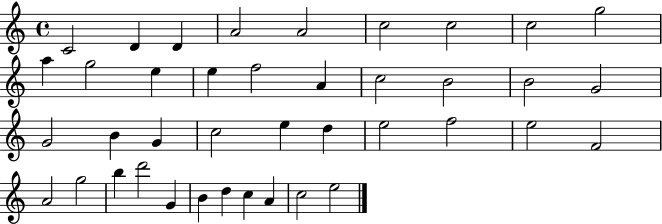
{
  \clef treble
  \time 4/4
  \defaultTimeSignature
  \key c \major
  c'2 d'4 d'4 | a'2 a'2 | c''2 c''2 | c''2 g''2 | \break a''4 g''2 e''4 | e''4 f''2 a'4 | c''2 b'2 | b'2 g'2 | \break g'2 b'4 g'4 | c''2 e''4 d''4 | e''2 f''2 | e''2 f'2 | \break a'2 g''2 | b''4 d'''2 g'4 | b'4 d''4 c''4 a'4 | c''2 e''2 | \break \bar "|."
}